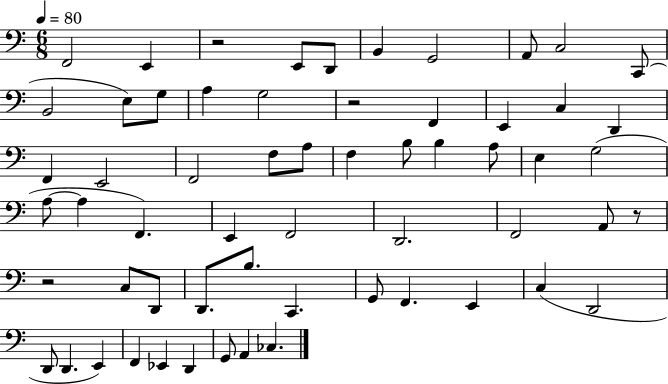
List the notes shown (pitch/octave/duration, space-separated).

F2/h E2/q R/h E2/e D2/e B2/q G2/h A2/e C3/h C2/e B2/h E3/e G3/e A3/q G3/h R/h F2/q E2/q C3/q D2/q F2/q E2/h F2/h F3/e A3/e F3/q B3/e B3/q A3/e E3/q G3/h A3/e A3/q F2/q. E2/q F2/h D2/h. F2/h A2/e R/e R/h C3/e D2/e D2/e. B3/e. C2/q. G2/e F2/q. E2/q C3/q D2/h D2/e D2/q. E2/q F2/q Eb2/q D2/q G2/e A2/q Cb3/q.